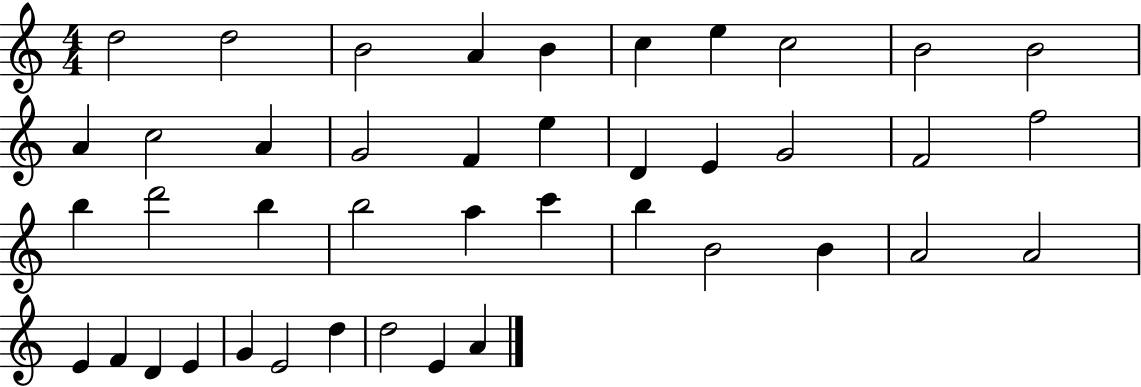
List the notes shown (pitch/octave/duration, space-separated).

D5/h D5/h B4/h A4/q B4/q C5/q E5/q C5/h B4/h B4/h A4/q C5/h A4/q G4/h F4/q E5/q D4/q E4/q G4/h F4/h F5/h B5/q D6/h B5/q B5/h A5/q C6/q B5/q B4/h B4/q A4/h A4/h E4/q F4/q D4/q E4/q G4/q E4/h D5/q D5/h E4/q A4/q